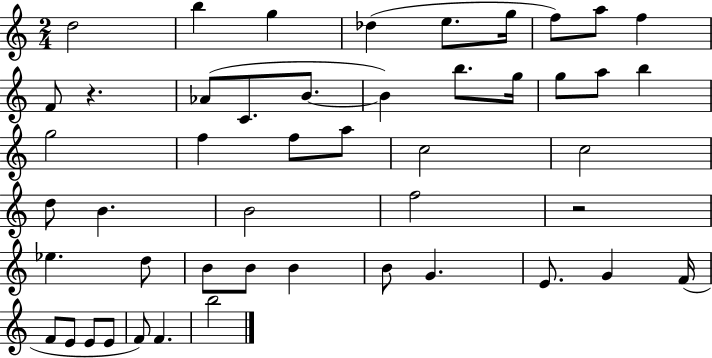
{
  \clef treble
  \numericTimeSignature
  \time 2/4
  \key c \major
  d''2 | b''4 g''4 | des''4( e''8. g''16 | f''8) a''8 f''4 | \break f'8 r4. | aes'8( c'8. b'8.~ | b'4) b''8. g''16 | g''8 a''8 b''4 | \break g''2 | f''4 f''8 a''8 | c''2 | c''2 | \break d''8 b'4. | b'2 | f''2 | r2 | \break ees''4. d''8 | b'8 b'8 b'4 | b'8 g'4. | e'8. g'4 f'16( | \break f'8 e'8 e'8 e'8 | f'8) f'4. | b''2 | \bar "|."
}